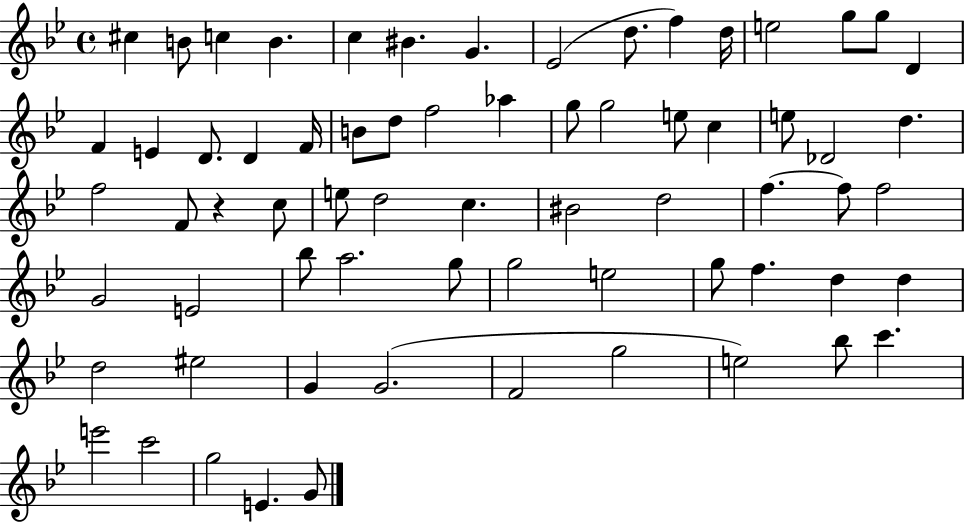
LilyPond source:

{
  \clef treble
  \time 4/4
  \defaultTimeSignature
  \key bes \major
  cis''4 b'8 c''4 b'4. | c''4 bis'4. g'4. | ees'2( d''8. f''4) d''16 | e''2 g''8 g''8 d'4 | \break f'4 e'4 d'8. d'4 f'16 | b'8 d''8 f''2 aes''4 | g''8 g''2 e''8 c''4 | e''8 des'2 d''4. | \break f''2 f'8 r4 c''8 | e''8 d''2 c''4. | bis'2 d''2 | f''4.~ f''8 f''2 | \break g'2 e'2 | bes''8 a''2. g''8 | g''2 e''2 | g''8 f''4. d''4 d''4 | \break d''2 eis''2 | g'4 g'2.( | f'2 g''2 | e''2) bes''8 c'''4. | \break e'''2 c'''2 | g''2 e'4. g'8 | \bar "|."
}